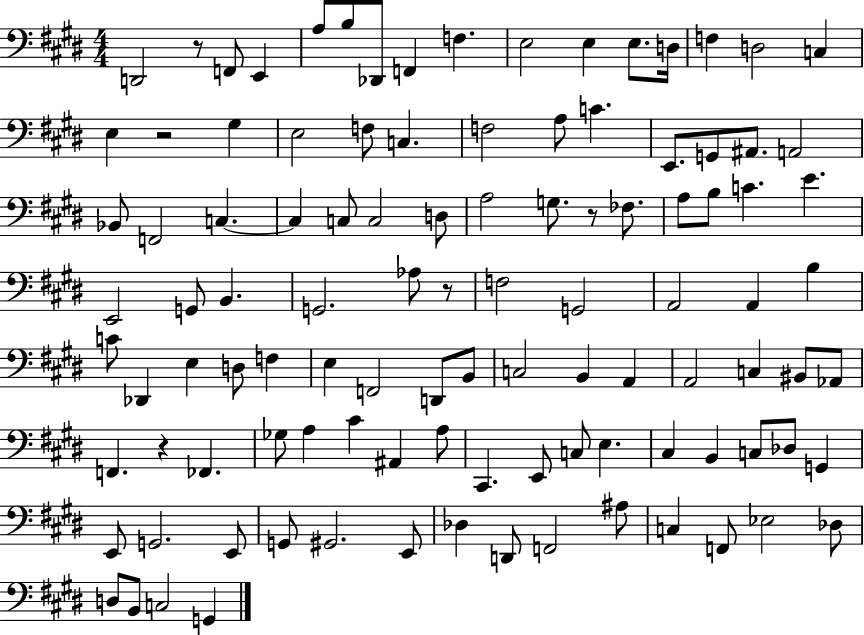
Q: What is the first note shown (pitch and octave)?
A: D2